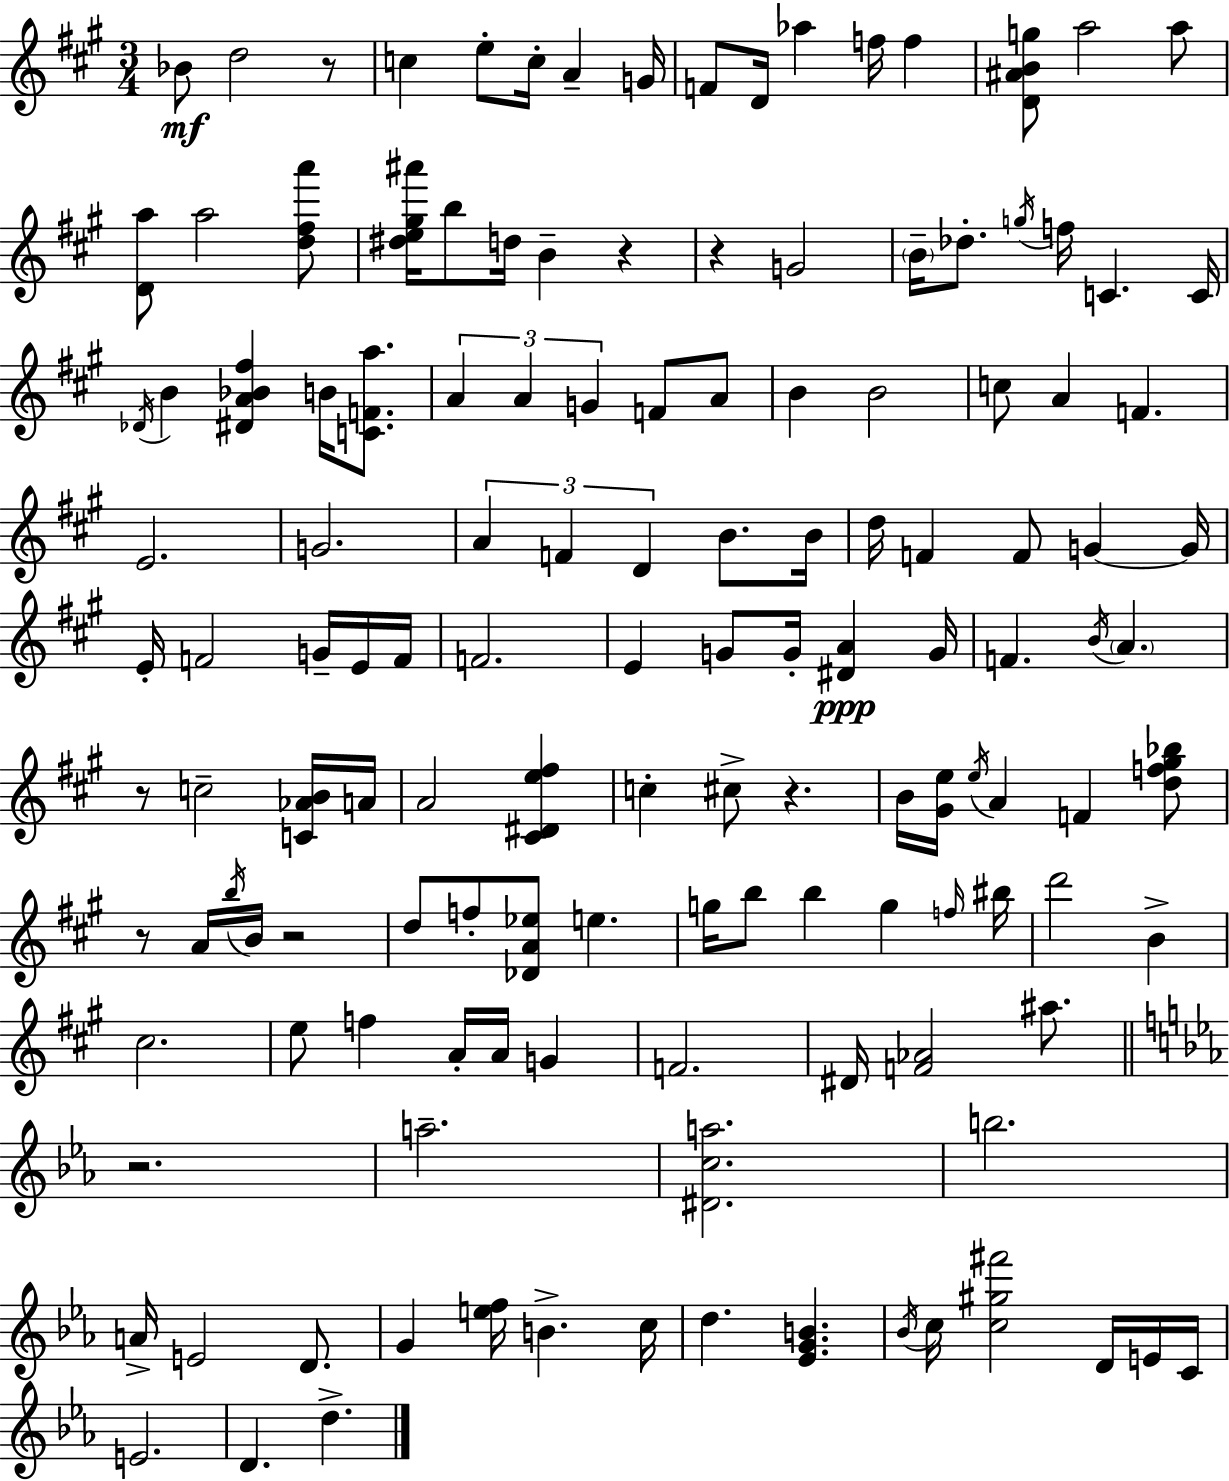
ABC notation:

X:1
T:
M:3/4
L:1/8
K:A
!mf!_B d4 z | =c2 .e .=c/2 !tenuto!A2 =G/2 | =F D/2 _a2 =f/2 =f2 | [D^AB=g] =a4 =a |
[Da] a4 [dfa'] | [^deg^a']/2 b =d/2 !tenuto!B2 z2 | z2 =G4 | !tenuto!B/2 ._d3/2 {/=g/2} =f/2 =C3 =C/2 |
{/_D/2} B2 [^DA_Bf]2 =B/2 [=C=Fa]3/2 | (3A2 A2 =G2 =F A | B2 B4 | =c A2 =F3 |
E6 | =G6 | (3A2 =F2 D2 B3/2 B/2 | d/2 =F2 =F =G2- =G/2 |
.E/2 =F4 !tenuto!=G/2 E/2 =F/2 | =F6 | E2 =G .=G/2 !ppp![^DA]2 =G/2 | =F3 {/B/2} A3 |
z !tenuto!=c4 [=C_AB]/2 =A/2 | A4 [C^Def]2 | .=c2 !accent!^c z3 | B/2 [Ge]/2 {/e/2} A2 =F2 [d=fg_b] |
z A/2 {/b/2} B/2 z4 | d .=f [_DA_e] =e3 | =g/2 b b2 =g2 {=f/2} ^b/2 | d'4 !accent!B2 |
c6 | e =f2 .A/2 A/2 =G2 | =F6 | ^D/2 [=F_A]4 ^a3/2 ||
K:Cm
z6 | !tenuto!=a6 | [^Dc=a]6 | =b6 |
!accent!=A/2 =E4 D3/2 | G2 [=ef]/2 !accent!=B3 c/2 | d3 [EG=B]3 | {/B/2} c/2 [c^g^f']4 D/2 =E/2 C/2 |
=E6 | D3 !accent!d3 |]